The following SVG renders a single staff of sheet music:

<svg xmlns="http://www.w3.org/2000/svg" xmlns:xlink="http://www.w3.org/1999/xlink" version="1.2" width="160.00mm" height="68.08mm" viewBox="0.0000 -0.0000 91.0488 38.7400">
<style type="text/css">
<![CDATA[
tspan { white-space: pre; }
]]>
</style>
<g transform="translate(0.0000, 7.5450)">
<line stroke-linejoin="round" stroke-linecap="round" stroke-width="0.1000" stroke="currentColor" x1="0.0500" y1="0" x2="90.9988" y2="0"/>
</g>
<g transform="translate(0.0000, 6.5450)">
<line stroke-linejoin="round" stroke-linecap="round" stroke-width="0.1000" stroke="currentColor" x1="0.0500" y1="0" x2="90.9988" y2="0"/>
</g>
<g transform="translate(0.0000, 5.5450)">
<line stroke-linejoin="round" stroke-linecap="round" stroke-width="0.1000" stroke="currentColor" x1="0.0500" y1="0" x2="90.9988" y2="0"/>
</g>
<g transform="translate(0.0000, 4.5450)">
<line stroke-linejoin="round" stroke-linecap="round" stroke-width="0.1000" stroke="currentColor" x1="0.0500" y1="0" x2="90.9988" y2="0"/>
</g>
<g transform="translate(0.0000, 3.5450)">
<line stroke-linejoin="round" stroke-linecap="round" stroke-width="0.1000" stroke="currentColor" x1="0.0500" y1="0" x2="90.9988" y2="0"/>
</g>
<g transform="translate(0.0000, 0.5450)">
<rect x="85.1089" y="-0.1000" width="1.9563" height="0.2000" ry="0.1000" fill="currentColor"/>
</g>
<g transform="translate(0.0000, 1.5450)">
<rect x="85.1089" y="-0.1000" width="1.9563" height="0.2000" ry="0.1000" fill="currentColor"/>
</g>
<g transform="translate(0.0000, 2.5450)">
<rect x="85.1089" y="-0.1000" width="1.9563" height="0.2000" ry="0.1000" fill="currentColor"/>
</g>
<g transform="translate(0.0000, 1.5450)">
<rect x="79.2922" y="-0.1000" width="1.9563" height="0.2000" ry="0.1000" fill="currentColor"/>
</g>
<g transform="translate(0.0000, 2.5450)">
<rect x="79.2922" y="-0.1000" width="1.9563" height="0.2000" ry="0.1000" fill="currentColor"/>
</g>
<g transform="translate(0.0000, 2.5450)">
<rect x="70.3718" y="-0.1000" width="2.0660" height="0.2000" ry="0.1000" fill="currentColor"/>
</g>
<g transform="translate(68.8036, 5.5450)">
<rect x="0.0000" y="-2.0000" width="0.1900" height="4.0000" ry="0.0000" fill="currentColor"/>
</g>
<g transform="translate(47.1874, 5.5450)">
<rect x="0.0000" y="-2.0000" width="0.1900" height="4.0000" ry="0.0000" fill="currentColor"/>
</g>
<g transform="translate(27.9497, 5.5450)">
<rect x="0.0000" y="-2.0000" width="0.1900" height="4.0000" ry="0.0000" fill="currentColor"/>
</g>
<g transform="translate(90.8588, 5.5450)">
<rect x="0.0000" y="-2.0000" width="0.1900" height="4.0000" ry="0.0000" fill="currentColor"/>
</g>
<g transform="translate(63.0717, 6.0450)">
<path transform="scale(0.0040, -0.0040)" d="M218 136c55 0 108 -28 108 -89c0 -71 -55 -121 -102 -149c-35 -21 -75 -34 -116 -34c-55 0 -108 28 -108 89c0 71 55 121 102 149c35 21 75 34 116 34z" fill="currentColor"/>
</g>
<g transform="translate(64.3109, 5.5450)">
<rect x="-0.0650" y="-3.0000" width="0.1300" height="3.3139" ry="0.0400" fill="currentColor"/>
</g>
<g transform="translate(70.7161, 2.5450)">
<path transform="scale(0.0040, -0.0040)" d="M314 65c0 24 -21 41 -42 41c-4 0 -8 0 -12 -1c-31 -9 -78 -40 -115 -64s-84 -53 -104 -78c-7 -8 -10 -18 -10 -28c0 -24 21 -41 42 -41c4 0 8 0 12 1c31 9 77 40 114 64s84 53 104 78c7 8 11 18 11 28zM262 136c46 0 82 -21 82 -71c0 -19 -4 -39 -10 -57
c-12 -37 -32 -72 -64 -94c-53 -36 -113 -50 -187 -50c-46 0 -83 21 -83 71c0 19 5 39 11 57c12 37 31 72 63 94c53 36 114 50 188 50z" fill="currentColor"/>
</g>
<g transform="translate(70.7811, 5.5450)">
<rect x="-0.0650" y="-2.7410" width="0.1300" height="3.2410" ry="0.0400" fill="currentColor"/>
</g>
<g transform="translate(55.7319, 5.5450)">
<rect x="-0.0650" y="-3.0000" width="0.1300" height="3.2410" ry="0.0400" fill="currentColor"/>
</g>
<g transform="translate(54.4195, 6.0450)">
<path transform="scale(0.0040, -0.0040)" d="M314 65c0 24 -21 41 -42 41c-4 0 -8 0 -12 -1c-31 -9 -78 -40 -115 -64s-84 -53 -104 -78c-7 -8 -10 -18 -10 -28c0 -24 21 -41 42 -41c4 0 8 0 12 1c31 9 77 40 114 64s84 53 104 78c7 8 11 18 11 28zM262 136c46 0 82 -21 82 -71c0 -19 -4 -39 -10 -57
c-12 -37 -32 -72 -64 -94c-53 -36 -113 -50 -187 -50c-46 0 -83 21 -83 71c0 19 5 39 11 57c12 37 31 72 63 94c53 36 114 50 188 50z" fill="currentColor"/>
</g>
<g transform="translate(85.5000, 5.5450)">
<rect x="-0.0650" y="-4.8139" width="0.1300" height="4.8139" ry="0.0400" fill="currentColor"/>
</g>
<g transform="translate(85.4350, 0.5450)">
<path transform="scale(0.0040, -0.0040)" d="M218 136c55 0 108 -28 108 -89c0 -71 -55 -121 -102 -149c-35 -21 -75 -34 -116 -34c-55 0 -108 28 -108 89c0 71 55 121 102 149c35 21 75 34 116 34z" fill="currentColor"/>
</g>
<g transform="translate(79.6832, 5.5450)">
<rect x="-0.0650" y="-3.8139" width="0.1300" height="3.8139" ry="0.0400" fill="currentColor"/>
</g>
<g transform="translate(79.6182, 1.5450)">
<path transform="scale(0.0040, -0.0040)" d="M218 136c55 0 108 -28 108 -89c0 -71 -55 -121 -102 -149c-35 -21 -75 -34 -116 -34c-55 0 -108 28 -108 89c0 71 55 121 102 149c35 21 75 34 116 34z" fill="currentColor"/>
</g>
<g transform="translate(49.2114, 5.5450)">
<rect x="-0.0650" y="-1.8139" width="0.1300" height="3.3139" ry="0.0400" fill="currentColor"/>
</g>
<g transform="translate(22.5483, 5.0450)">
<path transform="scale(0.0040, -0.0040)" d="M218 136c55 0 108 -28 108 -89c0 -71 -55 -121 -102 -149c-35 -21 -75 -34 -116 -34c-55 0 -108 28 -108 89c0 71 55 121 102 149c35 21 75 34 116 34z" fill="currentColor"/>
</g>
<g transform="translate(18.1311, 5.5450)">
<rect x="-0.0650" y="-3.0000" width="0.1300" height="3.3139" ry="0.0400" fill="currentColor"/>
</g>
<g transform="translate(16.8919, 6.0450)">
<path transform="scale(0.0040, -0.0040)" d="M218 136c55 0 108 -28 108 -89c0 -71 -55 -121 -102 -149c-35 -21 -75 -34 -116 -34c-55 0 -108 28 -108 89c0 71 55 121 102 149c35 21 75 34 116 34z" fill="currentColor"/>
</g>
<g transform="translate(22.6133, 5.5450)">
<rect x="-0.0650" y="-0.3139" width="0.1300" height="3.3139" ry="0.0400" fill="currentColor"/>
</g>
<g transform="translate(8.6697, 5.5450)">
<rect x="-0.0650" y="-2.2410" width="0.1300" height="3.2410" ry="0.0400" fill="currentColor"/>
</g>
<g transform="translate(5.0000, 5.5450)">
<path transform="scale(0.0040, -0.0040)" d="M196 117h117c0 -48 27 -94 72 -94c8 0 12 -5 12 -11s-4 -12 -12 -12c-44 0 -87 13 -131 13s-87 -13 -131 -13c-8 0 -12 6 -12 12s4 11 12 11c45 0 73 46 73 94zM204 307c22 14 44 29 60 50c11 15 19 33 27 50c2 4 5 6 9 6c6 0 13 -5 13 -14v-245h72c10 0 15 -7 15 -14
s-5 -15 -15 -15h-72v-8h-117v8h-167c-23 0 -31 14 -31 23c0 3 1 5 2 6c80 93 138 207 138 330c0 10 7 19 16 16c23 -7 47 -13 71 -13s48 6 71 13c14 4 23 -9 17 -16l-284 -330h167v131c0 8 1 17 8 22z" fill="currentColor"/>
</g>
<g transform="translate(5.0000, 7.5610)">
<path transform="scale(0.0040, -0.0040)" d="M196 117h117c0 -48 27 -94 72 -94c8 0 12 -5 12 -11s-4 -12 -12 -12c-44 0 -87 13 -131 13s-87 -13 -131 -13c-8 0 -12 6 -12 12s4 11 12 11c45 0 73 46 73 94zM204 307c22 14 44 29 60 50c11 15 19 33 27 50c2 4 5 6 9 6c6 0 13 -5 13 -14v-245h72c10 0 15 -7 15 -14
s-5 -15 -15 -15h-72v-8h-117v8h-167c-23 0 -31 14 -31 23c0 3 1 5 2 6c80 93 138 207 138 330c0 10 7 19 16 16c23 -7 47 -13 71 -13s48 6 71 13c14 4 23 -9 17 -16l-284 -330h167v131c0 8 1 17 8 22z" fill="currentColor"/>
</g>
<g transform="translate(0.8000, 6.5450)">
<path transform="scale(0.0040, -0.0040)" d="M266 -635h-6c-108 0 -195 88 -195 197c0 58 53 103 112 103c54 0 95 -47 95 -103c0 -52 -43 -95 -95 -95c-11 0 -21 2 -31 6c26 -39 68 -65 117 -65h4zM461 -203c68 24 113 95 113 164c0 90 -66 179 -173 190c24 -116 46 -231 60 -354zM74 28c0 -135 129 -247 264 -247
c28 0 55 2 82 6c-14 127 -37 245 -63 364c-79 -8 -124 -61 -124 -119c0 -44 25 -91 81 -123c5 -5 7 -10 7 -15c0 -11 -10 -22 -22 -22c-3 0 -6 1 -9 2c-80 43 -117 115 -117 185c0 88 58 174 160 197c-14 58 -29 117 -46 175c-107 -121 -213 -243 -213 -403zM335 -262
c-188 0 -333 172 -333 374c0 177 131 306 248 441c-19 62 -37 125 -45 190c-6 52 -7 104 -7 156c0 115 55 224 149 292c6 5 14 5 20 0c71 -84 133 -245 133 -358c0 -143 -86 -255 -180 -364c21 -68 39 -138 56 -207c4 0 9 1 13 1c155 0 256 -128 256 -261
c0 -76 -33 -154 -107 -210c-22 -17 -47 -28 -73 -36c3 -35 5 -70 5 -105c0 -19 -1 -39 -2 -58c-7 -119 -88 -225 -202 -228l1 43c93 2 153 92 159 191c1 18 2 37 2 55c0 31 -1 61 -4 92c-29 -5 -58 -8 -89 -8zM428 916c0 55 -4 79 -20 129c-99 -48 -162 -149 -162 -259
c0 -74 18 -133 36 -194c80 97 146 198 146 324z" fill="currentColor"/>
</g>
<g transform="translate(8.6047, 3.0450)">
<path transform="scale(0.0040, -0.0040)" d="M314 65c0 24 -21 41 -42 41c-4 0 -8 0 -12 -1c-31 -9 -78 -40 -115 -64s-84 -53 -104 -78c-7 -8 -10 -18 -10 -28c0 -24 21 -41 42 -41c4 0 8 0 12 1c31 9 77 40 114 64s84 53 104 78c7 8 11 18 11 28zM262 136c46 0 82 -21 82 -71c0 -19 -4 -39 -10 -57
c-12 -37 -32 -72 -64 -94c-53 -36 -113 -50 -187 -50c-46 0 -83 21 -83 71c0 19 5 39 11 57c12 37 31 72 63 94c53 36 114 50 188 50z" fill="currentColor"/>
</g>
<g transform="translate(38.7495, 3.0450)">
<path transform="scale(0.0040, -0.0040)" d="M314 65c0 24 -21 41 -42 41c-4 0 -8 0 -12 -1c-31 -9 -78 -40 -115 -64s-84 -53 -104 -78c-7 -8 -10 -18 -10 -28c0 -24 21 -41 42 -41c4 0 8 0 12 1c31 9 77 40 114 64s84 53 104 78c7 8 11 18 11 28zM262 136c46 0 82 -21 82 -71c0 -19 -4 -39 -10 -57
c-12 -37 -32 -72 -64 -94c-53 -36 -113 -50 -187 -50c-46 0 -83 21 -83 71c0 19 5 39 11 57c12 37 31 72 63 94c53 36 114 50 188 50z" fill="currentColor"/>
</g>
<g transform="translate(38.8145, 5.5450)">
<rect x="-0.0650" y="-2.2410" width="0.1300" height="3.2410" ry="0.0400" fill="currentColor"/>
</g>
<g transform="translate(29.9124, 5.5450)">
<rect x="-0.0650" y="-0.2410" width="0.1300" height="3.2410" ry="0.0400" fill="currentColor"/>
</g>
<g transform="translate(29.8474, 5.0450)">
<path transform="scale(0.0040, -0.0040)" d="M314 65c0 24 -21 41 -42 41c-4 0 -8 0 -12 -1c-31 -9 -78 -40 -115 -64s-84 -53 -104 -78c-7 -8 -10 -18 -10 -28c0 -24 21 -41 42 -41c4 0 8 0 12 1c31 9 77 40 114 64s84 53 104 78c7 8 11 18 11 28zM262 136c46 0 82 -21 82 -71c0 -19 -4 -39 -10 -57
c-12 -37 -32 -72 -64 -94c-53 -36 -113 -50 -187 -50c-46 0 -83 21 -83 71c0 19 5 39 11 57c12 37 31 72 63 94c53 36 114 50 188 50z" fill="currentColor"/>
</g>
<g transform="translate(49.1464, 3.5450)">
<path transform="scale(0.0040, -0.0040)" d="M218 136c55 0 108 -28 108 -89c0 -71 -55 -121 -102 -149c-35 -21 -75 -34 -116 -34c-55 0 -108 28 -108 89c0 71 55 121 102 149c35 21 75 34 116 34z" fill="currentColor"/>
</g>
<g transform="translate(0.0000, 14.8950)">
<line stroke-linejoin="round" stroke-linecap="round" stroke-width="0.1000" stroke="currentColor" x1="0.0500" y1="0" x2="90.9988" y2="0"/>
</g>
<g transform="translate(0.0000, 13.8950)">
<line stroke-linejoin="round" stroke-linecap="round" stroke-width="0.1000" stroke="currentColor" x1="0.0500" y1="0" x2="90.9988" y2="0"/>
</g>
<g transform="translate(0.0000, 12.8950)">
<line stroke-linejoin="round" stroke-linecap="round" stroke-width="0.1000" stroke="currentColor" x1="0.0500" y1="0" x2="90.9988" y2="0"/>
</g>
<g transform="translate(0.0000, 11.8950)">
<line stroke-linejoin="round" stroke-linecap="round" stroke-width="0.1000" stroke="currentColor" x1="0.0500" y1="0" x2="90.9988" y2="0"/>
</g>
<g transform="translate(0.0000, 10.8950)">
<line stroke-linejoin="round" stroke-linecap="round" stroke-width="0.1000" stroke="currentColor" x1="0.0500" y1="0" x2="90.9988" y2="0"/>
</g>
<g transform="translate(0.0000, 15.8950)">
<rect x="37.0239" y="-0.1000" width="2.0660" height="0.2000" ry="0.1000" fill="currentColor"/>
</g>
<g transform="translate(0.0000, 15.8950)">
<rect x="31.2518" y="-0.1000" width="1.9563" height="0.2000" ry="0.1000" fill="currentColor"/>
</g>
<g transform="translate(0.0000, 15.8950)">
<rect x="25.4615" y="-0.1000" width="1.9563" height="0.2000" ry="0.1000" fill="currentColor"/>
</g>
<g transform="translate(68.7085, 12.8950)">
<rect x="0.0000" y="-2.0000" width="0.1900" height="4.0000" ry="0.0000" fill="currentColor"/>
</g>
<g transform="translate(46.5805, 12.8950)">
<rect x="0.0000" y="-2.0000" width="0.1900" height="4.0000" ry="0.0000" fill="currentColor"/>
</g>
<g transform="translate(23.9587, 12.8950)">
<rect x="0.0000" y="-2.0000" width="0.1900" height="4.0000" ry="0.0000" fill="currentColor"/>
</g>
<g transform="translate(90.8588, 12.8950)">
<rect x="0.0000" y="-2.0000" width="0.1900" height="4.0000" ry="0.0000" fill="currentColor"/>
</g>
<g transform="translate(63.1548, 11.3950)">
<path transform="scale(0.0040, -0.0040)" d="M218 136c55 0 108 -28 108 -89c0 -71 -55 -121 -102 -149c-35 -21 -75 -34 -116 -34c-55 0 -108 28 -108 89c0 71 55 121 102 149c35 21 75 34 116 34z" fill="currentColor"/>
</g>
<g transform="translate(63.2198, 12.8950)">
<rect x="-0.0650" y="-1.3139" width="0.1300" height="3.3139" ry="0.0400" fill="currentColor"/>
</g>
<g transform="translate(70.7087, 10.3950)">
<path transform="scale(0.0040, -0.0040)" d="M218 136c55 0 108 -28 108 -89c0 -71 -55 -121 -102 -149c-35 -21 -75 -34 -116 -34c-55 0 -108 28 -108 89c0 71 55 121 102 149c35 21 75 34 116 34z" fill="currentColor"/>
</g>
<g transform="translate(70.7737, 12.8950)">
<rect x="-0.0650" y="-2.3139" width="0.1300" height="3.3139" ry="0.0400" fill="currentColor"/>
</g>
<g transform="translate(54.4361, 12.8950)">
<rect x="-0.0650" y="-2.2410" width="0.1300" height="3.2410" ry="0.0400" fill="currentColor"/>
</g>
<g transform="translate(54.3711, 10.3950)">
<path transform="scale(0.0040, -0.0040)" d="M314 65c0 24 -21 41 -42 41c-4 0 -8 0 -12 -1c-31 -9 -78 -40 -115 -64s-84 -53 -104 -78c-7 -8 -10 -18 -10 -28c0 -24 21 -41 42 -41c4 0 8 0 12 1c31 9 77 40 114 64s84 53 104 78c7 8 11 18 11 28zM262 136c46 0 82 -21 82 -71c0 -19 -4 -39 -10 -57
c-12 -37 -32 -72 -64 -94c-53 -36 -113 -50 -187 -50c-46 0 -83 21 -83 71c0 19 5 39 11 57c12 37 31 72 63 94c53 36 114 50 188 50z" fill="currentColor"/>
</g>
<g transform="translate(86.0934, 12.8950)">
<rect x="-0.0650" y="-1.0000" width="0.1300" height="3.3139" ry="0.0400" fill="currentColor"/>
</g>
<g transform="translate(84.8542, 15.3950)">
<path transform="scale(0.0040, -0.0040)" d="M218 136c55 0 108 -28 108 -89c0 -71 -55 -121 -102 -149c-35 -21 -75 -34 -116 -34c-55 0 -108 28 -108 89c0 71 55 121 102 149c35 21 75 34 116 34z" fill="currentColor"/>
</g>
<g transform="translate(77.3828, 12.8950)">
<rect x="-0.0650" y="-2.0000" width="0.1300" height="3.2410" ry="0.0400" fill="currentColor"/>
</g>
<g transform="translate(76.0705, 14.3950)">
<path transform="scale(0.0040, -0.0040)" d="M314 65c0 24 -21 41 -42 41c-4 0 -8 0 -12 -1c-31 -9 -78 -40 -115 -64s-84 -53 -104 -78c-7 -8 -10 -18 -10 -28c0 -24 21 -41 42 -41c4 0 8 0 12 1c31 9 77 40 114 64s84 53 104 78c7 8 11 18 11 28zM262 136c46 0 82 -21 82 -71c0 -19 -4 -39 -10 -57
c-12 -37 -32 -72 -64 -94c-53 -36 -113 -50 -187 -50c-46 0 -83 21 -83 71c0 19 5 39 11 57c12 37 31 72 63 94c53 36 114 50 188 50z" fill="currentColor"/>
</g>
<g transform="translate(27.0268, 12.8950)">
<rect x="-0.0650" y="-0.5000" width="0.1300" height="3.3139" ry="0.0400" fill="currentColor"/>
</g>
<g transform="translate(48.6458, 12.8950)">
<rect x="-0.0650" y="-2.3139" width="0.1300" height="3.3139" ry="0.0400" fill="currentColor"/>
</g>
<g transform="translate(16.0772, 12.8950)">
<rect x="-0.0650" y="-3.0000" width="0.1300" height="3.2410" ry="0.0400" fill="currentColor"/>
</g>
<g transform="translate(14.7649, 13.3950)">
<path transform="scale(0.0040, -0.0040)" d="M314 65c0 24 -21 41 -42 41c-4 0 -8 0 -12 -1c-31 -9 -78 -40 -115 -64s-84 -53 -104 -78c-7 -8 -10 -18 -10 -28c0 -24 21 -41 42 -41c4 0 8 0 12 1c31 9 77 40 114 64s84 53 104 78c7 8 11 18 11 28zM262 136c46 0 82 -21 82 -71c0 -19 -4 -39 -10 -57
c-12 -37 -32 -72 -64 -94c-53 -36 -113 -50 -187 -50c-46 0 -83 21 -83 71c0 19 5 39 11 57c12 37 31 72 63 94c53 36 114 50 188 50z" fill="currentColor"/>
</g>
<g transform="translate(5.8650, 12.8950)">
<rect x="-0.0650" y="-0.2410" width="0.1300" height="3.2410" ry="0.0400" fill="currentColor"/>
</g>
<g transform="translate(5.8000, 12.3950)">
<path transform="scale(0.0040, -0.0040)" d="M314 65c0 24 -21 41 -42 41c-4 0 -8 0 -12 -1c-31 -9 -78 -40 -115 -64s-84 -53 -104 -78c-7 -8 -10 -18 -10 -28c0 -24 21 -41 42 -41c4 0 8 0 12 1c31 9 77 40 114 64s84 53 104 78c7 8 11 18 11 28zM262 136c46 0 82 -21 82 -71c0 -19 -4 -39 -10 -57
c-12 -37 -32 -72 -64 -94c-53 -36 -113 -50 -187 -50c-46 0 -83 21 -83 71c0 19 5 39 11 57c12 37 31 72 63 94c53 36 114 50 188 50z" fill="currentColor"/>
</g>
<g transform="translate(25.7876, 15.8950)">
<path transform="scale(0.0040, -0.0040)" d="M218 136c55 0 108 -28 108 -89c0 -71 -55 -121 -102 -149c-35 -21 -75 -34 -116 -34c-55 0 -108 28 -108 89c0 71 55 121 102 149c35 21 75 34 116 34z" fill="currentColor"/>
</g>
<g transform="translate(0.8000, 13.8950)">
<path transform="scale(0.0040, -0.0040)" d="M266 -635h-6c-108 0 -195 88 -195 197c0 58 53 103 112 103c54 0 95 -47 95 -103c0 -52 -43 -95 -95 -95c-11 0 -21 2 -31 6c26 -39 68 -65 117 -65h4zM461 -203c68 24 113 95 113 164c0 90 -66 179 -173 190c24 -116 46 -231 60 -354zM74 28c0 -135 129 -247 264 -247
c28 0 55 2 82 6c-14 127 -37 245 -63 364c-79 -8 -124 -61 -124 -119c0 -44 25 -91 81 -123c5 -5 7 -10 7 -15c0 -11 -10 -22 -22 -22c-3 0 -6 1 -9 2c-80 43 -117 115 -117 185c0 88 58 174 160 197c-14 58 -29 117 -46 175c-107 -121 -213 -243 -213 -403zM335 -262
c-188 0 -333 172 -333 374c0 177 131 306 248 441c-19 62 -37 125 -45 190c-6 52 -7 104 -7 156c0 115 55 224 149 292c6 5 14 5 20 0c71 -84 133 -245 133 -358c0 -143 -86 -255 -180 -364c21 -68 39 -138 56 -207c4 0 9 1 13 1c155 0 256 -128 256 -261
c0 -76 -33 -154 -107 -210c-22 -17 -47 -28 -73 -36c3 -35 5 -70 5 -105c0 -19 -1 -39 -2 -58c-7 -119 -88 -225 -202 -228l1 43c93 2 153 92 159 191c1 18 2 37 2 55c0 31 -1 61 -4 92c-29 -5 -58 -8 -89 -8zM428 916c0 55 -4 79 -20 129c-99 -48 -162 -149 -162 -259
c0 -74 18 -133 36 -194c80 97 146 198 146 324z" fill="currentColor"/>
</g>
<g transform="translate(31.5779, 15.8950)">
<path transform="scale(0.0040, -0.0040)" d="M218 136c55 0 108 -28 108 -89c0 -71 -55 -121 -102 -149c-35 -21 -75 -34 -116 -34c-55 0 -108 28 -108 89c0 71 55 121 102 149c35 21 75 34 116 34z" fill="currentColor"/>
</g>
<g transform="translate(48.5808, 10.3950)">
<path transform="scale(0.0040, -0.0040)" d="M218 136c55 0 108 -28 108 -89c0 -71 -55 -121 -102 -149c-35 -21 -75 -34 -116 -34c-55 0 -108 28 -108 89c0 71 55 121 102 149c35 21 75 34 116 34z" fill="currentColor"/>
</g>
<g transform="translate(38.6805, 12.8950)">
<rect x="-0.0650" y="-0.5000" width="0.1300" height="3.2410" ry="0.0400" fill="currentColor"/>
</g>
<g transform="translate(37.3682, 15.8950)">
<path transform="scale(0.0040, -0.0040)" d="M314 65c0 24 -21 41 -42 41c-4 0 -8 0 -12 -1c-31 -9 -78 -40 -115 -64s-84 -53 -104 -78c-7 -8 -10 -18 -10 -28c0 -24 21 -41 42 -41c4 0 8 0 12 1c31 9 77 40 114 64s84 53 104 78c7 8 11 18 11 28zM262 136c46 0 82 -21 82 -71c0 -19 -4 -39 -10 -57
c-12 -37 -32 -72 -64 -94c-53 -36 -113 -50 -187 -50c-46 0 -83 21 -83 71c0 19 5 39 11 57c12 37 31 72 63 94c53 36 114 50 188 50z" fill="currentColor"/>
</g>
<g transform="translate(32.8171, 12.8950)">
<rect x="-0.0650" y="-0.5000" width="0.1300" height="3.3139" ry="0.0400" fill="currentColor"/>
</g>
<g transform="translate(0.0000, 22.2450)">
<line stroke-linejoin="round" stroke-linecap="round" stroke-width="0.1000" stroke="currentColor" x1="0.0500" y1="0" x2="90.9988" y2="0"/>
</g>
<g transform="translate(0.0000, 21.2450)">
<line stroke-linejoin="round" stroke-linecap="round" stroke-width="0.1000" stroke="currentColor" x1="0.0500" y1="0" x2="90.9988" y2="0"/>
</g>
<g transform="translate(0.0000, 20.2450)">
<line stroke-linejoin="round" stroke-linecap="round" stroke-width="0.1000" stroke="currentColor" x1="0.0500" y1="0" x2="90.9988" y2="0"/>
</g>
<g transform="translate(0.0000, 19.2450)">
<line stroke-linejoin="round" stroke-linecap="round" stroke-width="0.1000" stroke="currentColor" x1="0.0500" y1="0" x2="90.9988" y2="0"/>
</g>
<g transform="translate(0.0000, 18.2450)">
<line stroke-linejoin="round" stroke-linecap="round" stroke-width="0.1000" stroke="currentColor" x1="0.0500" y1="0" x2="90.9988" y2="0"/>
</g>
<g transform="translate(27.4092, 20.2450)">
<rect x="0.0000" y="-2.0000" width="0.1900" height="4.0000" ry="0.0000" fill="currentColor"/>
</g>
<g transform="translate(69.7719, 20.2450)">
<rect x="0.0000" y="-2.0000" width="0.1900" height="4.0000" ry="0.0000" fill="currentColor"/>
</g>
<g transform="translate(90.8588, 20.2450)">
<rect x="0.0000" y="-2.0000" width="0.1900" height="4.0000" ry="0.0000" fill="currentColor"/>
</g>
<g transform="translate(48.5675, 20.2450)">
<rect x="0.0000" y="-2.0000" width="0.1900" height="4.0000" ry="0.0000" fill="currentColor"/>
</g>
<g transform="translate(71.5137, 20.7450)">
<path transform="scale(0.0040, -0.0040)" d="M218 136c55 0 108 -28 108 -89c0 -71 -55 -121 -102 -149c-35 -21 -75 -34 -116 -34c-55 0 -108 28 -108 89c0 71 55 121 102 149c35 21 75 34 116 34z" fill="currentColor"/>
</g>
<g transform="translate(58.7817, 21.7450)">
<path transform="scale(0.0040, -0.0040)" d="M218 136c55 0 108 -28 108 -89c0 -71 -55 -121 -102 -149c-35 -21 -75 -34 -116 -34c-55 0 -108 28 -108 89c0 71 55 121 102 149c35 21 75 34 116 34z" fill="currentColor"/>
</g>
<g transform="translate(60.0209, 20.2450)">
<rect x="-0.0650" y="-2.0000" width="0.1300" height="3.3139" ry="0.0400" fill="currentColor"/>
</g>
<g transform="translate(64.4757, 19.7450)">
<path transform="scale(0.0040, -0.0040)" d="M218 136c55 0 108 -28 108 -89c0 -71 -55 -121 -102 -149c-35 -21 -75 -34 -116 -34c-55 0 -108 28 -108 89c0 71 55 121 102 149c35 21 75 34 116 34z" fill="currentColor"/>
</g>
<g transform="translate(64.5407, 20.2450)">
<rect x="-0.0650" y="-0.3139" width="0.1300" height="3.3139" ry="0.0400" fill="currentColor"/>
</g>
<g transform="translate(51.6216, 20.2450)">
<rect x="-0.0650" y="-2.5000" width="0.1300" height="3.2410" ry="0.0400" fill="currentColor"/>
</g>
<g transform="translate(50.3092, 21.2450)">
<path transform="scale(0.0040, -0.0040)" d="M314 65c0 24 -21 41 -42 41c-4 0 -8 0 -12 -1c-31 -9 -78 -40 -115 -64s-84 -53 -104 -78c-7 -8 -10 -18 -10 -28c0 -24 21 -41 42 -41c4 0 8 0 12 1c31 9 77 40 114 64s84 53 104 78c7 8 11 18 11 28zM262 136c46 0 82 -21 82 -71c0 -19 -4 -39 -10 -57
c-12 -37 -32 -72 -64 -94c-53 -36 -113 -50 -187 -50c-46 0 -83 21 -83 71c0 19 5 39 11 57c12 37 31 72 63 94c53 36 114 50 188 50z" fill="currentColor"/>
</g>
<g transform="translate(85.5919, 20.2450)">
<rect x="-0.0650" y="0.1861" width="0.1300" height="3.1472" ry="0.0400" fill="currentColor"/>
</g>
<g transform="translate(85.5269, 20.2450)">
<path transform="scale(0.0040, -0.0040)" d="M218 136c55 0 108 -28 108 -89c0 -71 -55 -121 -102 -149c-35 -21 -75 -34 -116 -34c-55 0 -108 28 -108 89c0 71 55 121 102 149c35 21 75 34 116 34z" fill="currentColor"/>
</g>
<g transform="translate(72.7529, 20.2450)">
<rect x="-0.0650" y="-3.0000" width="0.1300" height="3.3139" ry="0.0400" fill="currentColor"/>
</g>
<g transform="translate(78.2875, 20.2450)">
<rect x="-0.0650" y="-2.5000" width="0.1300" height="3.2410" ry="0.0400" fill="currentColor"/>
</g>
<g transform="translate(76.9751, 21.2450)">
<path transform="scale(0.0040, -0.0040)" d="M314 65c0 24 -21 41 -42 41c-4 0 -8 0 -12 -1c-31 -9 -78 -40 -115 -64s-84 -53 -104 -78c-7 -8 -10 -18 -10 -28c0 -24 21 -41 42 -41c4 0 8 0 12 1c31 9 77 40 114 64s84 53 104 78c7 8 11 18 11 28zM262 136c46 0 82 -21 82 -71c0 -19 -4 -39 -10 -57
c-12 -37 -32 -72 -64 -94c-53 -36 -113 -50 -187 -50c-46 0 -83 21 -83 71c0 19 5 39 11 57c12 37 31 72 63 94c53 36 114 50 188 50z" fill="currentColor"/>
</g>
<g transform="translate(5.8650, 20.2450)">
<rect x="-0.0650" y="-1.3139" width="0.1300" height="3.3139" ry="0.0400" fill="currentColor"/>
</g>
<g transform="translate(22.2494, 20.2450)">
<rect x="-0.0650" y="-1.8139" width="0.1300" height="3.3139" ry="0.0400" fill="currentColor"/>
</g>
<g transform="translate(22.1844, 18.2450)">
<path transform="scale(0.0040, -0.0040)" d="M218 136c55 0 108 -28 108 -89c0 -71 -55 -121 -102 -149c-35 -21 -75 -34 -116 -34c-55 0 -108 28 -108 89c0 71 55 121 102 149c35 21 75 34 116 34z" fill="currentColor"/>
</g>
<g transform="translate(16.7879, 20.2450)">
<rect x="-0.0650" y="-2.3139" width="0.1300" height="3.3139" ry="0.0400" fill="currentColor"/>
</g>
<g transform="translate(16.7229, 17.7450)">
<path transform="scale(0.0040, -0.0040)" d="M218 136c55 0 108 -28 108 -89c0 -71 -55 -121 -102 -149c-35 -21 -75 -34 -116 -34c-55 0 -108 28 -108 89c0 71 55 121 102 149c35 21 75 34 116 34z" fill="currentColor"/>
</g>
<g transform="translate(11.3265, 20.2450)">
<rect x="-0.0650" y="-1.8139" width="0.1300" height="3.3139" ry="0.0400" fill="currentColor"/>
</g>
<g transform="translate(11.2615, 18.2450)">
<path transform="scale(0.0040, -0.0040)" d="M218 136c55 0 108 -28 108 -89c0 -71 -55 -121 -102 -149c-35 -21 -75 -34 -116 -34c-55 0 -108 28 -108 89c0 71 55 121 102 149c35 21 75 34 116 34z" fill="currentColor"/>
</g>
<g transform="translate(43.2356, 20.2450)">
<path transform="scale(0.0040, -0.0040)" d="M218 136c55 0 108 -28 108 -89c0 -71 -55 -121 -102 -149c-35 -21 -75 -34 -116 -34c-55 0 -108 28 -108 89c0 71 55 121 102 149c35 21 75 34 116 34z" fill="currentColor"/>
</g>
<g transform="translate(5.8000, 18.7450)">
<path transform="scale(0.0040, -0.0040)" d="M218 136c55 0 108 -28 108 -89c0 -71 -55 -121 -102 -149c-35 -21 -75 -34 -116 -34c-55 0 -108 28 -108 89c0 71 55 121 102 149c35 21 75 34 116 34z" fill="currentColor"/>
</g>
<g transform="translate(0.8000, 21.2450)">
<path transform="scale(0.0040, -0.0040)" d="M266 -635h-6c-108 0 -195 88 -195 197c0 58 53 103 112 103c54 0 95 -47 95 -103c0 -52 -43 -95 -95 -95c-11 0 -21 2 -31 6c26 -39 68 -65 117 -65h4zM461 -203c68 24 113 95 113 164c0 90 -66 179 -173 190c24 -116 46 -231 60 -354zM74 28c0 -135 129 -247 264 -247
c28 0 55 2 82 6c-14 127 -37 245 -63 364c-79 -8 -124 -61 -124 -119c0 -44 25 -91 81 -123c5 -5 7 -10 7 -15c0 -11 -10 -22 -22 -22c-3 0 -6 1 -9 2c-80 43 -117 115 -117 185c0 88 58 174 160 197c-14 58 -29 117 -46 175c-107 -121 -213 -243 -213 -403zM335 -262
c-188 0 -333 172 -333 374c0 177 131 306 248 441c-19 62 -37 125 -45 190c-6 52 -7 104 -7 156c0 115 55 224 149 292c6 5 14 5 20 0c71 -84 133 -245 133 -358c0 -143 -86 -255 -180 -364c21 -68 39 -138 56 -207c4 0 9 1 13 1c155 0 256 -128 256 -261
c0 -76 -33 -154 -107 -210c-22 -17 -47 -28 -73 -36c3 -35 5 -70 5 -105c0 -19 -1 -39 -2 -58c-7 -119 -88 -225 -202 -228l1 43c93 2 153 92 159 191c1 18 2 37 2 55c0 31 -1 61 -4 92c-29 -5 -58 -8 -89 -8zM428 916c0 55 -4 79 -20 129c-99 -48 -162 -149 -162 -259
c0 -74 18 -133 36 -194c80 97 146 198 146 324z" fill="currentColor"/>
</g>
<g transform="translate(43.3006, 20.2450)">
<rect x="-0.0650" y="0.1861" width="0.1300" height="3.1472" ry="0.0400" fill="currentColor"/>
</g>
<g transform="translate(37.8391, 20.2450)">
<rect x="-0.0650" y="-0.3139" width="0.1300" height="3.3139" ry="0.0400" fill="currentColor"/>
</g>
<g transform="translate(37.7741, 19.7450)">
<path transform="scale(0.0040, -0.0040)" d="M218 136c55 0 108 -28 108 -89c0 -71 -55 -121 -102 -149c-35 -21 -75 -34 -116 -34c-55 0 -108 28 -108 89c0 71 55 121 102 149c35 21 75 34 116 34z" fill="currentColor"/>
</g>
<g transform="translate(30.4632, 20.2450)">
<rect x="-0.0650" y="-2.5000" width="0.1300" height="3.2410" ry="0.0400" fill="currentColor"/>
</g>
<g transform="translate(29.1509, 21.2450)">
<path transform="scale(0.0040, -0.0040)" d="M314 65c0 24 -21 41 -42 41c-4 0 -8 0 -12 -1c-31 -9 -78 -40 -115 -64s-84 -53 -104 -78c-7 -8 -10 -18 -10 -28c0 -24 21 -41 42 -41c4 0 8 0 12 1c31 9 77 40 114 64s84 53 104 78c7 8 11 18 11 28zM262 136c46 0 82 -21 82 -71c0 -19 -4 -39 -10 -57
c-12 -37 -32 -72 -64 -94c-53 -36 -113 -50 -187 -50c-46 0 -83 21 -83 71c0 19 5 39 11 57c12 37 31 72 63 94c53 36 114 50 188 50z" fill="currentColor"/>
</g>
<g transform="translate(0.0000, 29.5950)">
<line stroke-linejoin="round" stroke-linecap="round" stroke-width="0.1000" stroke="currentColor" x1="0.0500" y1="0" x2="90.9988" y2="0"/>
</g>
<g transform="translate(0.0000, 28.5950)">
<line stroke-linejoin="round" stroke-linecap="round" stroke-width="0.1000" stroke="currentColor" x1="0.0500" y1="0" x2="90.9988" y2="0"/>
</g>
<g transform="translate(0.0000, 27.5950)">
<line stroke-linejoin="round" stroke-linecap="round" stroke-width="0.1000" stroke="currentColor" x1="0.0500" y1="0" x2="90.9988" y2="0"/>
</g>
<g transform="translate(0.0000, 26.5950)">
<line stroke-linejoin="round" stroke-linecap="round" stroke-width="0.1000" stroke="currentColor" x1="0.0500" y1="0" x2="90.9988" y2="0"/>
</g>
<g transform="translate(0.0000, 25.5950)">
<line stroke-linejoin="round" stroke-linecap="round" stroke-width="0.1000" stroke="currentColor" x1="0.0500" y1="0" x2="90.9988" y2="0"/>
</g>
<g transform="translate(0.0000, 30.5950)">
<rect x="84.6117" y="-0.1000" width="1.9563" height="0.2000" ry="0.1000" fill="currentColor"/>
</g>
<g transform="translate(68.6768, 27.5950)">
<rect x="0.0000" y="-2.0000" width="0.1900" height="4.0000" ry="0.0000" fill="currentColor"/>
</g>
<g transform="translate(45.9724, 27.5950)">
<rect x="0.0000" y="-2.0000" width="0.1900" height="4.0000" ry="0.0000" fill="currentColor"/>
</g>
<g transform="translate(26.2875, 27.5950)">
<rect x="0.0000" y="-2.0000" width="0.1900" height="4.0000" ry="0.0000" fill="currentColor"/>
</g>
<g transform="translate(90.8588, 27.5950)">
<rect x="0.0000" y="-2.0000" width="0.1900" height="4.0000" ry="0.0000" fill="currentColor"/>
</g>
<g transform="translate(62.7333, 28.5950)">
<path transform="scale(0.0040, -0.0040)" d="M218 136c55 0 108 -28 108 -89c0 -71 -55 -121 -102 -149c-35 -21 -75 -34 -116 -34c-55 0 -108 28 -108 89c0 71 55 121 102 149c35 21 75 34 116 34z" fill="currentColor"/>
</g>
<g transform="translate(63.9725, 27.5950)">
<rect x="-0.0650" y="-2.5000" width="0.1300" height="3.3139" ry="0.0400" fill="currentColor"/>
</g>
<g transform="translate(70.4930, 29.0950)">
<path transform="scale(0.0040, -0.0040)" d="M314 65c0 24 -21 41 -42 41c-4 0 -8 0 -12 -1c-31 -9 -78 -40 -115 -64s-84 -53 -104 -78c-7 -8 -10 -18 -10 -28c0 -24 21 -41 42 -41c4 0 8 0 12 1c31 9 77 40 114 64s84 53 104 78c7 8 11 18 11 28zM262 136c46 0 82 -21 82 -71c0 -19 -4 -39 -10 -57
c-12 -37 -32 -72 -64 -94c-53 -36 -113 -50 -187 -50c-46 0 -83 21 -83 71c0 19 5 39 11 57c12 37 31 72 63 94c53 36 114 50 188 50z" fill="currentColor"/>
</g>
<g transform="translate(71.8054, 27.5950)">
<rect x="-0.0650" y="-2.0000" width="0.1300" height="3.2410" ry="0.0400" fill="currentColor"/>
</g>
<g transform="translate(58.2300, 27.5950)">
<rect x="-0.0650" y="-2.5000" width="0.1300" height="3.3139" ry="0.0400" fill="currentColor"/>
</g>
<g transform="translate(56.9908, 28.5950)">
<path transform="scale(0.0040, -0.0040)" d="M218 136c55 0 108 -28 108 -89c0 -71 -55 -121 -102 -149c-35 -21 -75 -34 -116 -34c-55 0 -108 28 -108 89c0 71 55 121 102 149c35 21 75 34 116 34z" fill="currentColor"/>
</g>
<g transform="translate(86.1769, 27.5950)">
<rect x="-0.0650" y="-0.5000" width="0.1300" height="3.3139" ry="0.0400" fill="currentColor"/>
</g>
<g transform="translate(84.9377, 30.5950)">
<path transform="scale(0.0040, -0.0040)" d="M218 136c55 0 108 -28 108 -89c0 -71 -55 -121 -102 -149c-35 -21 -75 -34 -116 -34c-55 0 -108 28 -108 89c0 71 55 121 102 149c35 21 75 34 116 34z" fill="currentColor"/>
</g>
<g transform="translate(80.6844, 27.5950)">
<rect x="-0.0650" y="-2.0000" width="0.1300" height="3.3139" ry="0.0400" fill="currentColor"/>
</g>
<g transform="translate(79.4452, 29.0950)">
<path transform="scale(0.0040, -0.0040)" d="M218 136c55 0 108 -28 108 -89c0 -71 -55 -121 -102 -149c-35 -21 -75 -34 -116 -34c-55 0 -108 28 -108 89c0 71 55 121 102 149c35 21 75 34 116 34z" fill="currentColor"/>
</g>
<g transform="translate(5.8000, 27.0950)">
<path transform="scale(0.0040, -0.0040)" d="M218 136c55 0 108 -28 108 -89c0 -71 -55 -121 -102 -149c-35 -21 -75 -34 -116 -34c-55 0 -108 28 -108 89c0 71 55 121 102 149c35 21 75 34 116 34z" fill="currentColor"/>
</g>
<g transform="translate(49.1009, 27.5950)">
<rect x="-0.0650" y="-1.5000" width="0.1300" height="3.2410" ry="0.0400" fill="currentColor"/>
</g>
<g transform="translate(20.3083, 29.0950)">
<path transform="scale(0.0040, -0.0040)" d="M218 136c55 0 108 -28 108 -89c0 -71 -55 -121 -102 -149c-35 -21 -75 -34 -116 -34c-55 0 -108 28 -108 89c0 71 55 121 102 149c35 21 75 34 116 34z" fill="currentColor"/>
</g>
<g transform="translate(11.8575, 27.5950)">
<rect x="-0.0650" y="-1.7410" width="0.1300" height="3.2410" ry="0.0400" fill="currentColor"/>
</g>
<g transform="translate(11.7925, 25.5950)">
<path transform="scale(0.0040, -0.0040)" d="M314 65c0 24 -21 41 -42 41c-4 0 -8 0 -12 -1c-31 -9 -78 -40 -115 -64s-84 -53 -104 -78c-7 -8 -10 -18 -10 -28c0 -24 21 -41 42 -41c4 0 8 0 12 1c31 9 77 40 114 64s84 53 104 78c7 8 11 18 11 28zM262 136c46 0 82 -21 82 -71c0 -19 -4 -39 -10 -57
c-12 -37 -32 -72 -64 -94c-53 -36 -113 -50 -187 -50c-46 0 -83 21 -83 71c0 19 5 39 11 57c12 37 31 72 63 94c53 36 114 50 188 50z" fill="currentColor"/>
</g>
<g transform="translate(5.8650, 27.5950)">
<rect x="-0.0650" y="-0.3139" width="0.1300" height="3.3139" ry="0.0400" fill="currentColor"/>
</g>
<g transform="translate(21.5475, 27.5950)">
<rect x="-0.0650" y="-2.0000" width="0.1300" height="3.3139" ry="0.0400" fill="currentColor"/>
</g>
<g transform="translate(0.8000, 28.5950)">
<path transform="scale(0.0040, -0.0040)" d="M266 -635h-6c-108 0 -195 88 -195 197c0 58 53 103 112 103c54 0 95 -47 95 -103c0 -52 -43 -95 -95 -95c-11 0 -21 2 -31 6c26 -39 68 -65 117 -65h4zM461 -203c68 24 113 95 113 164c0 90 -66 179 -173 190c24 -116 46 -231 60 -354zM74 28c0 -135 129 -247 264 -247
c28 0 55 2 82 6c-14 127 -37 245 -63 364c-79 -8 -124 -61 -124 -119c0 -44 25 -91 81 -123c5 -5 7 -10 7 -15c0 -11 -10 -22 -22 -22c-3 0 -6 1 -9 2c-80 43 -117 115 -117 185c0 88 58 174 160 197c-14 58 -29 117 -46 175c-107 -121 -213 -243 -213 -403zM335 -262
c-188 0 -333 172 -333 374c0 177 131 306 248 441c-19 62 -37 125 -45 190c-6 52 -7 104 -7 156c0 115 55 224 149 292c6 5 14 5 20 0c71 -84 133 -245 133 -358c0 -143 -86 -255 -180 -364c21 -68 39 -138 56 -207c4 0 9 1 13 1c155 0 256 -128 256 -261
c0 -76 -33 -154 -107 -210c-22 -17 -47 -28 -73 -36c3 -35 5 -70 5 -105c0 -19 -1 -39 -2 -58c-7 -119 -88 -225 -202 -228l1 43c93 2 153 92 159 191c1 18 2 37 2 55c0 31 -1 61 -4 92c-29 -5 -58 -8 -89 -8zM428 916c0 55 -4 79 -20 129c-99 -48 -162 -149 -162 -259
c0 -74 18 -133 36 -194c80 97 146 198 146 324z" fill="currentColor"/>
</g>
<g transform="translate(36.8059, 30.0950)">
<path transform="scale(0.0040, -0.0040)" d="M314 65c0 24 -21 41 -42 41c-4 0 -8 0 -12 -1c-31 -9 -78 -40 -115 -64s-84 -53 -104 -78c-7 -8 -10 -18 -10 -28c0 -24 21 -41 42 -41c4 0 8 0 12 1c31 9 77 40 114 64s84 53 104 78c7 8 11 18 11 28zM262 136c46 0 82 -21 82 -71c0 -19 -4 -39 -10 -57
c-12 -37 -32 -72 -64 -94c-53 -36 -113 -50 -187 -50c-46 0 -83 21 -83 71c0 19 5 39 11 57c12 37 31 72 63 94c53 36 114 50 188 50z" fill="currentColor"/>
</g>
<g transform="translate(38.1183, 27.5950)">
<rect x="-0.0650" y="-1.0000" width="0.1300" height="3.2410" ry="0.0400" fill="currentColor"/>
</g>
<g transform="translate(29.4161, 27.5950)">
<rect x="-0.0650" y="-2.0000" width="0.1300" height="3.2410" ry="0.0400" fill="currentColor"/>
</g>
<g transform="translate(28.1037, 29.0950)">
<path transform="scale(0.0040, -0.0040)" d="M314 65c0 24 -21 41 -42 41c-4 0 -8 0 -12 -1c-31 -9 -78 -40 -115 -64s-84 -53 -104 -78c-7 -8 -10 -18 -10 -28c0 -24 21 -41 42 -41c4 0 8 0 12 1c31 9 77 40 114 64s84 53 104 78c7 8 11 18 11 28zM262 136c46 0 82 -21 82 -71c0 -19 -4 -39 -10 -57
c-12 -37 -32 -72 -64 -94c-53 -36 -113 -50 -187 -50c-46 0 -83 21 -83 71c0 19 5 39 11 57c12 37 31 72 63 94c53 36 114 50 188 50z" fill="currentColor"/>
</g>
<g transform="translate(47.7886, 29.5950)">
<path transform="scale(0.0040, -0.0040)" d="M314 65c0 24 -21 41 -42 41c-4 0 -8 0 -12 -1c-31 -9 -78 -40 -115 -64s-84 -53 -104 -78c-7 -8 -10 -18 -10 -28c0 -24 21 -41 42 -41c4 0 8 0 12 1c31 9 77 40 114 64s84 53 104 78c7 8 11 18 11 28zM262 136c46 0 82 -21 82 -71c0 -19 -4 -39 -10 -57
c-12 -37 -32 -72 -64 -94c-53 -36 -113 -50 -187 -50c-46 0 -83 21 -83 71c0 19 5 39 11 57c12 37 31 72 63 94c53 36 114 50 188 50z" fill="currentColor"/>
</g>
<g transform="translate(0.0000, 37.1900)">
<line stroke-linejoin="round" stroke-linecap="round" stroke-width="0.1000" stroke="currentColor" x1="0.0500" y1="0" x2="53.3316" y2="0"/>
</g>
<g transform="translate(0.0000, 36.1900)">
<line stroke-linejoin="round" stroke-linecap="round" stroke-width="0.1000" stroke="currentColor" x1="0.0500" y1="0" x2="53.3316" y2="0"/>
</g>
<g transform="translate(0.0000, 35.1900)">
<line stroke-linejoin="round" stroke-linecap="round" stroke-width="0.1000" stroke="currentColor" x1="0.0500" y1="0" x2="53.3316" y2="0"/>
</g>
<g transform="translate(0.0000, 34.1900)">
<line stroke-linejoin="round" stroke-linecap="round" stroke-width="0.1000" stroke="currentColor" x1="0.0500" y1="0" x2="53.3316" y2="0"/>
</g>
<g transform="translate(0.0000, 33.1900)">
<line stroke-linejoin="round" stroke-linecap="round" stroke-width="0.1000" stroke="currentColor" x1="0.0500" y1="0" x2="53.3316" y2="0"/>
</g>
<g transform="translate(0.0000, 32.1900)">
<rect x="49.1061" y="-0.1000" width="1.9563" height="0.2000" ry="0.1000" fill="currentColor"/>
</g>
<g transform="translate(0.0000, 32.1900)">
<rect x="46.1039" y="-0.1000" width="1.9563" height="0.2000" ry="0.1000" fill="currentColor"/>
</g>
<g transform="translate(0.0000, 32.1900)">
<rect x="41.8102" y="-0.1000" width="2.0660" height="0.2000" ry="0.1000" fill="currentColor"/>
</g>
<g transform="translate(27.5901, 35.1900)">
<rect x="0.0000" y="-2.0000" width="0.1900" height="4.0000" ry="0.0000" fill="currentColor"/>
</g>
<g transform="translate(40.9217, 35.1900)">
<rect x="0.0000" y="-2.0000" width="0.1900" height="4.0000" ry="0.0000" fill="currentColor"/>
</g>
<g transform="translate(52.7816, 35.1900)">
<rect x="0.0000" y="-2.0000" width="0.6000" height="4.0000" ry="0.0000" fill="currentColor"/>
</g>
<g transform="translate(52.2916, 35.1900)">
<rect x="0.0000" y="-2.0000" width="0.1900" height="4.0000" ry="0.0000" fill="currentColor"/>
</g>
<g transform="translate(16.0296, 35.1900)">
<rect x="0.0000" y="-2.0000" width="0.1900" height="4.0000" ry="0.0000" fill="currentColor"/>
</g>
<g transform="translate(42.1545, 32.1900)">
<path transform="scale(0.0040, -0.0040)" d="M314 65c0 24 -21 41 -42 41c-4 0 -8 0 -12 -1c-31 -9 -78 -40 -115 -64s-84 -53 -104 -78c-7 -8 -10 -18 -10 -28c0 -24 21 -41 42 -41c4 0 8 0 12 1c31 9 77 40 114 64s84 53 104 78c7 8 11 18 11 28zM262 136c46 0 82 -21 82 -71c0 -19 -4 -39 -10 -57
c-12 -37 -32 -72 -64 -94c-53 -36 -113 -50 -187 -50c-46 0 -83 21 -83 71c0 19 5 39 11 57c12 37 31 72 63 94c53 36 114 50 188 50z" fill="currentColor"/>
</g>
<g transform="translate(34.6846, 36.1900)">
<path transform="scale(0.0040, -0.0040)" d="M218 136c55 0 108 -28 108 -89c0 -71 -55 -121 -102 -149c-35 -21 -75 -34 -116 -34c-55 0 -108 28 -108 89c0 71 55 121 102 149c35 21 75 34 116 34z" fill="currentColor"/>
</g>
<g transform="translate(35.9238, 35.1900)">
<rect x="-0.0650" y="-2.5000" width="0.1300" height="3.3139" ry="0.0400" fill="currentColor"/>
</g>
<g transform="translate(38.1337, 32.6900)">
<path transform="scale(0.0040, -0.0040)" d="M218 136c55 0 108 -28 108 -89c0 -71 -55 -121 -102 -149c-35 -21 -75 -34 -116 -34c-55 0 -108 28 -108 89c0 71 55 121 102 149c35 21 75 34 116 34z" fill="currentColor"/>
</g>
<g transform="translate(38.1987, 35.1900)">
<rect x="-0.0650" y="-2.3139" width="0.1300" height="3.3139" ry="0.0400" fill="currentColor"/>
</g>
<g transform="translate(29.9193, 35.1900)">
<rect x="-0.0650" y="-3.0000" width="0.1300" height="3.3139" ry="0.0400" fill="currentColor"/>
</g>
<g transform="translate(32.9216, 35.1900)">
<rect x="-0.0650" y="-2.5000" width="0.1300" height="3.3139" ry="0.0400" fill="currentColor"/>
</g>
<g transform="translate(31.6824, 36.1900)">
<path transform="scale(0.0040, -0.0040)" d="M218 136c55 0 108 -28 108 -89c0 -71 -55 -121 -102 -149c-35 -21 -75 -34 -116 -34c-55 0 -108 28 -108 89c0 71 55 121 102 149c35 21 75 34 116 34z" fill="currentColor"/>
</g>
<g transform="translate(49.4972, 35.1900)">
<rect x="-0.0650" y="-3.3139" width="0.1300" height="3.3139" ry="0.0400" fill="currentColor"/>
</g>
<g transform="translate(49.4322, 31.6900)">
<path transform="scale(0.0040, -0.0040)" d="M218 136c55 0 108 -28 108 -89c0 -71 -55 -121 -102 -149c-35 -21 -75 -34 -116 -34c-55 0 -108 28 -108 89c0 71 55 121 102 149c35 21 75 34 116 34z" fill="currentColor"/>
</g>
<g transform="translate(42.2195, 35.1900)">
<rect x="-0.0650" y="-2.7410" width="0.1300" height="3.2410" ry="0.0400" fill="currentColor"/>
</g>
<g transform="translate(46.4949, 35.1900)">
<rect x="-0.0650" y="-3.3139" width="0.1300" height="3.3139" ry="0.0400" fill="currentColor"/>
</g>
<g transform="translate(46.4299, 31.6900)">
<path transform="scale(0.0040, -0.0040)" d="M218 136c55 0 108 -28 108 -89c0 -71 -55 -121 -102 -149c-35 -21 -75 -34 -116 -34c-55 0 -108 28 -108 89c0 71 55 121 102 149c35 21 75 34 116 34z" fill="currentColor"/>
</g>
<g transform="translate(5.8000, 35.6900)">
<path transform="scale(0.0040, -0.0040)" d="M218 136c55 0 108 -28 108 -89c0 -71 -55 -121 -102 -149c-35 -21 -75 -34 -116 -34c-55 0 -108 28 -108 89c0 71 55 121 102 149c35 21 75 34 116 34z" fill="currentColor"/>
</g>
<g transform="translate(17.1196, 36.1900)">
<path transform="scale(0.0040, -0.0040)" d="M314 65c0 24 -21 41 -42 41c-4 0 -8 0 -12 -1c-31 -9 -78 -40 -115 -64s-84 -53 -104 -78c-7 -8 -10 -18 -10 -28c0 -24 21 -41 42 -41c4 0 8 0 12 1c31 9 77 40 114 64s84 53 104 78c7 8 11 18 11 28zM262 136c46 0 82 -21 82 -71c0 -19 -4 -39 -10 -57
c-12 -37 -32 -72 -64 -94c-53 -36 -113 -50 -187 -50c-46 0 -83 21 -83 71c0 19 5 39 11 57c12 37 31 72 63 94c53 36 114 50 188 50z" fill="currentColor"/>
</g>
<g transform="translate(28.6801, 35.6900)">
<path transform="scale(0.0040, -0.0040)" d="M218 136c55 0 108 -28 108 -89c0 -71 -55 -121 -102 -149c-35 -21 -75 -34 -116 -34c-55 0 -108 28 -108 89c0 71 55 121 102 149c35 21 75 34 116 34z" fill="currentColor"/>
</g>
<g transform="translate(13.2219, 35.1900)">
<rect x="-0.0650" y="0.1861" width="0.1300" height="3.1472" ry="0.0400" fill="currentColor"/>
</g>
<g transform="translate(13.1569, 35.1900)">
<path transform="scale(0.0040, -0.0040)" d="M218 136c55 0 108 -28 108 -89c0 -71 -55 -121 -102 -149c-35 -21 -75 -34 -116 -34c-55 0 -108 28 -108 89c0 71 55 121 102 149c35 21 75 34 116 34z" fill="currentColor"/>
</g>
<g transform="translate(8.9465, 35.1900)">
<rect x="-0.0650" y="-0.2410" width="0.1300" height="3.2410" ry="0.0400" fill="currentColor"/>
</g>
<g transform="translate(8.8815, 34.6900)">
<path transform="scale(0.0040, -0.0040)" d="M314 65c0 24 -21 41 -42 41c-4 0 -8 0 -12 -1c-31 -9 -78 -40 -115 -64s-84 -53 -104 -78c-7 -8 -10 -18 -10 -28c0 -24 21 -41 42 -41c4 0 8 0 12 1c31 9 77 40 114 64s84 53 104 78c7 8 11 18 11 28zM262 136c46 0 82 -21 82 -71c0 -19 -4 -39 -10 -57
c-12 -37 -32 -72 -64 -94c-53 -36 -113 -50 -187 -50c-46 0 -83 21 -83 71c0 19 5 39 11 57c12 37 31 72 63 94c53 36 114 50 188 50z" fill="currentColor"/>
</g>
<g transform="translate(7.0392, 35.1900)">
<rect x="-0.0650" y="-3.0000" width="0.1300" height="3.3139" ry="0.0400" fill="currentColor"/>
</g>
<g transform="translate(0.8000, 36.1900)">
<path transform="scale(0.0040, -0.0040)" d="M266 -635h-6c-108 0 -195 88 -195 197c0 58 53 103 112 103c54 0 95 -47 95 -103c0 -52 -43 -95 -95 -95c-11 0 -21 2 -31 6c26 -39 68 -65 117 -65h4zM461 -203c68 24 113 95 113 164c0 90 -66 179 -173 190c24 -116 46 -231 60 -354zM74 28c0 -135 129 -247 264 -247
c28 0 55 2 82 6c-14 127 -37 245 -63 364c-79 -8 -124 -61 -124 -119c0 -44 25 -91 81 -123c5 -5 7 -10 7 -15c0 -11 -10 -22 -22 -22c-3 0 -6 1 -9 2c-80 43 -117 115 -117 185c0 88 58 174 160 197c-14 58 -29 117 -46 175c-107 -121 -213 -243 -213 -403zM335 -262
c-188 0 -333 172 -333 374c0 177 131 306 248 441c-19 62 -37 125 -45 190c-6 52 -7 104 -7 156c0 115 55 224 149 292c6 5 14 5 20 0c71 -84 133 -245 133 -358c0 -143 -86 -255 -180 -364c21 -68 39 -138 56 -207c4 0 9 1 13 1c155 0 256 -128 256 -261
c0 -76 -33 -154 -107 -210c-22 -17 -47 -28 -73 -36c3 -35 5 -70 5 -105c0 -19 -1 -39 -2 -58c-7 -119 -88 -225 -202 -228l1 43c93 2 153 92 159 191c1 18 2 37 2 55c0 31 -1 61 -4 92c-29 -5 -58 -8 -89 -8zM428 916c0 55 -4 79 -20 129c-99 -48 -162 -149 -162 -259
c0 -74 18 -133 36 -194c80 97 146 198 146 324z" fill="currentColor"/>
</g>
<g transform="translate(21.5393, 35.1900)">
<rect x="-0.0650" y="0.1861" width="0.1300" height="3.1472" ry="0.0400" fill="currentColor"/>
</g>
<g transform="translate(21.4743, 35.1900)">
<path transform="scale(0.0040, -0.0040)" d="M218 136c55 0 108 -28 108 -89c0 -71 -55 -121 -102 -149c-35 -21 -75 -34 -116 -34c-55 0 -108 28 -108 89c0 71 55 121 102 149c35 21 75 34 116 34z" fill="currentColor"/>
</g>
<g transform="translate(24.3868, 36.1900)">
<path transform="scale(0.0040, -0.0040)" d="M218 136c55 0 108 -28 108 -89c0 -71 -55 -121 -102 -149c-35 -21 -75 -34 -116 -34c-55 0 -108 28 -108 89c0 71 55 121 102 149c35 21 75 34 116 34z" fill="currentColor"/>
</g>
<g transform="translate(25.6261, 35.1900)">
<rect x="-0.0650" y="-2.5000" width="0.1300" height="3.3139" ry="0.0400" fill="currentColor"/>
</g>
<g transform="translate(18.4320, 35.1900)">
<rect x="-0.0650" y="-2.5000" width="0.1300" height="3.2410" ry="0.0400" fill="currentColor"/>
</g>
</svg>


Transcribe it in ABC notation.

X:1
T:
M:4/4
L:1/8
K:C
g4 A2 c2 | c4 g4 | f2 A4 A2 | a4 c'2 e'2 |
c4 A4 | C2 C2 C4 | g2 g4 e2 | g2 F4 D2 |
e2 f2 g2 f2 | G4 c2 B2 | G4 F2 c2 | A2 G4 B2 |
c2 f4 F2 | F4 D4 | E4 G2 G2 | F4 F2 C2 |
A2 c4 B2 | G4 B2 G2 | A2 G2 G2 g2 | a4 b2 b2 |]